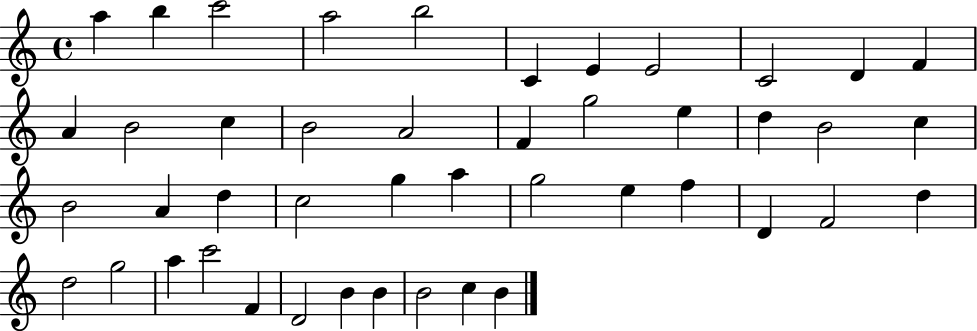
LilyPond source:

{
  \clef treble
  \time 4/4
  \defaultTimeSignature
  \key c \major
  a''4 b''4 c'''2 | a''2 b''2 | c'4 e'4 e'2 | c'2 d'4 f'4 | \break a'4 b'2 c''4 | b'2 a'2 | f'4 g''2 e''4 | d''4 b'2 c''4 | \break b'2 a'4 d''4 | c''2 g''4 a''4 | g''2 e''4 f''4 | d'4 f'2 d''4 | \break d''2 g''2 | a''4 c'''2 f'4 | d'2 b'4 b'4 | b'2 c''4 b'4 | \break \bar "|."
}